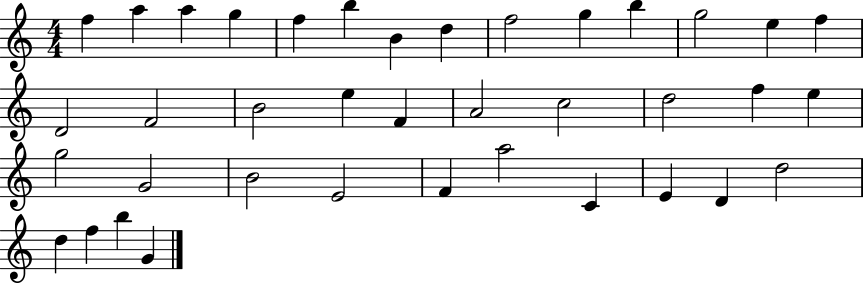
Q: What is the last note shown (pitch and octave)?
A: G4